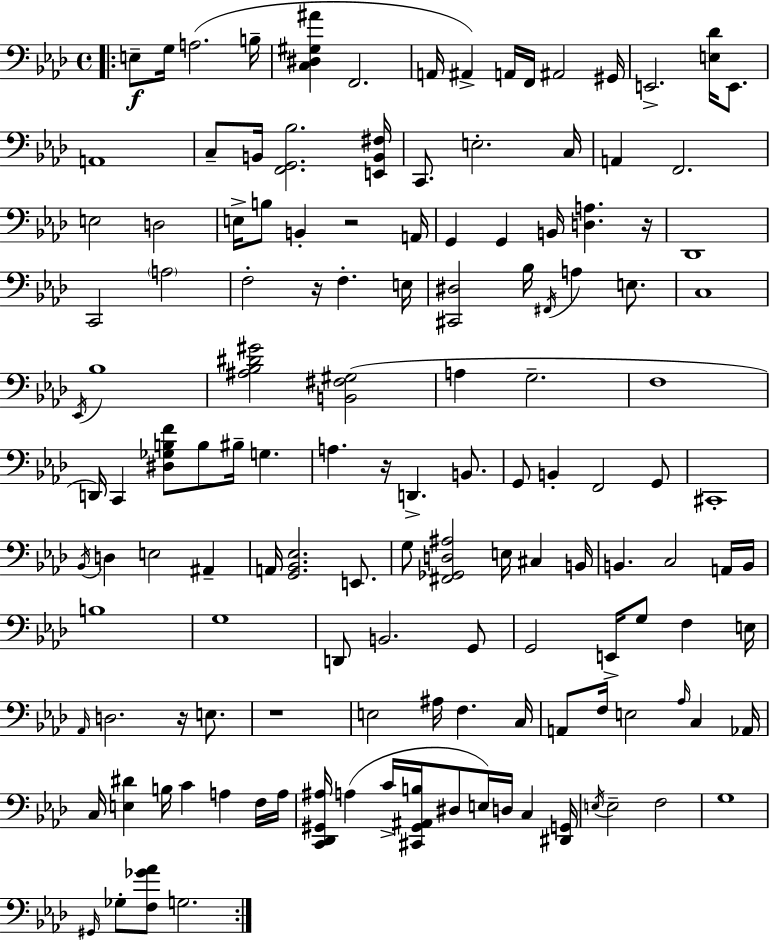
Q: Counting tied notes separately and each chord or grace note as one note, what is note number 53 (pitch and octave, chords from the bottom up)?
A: G3